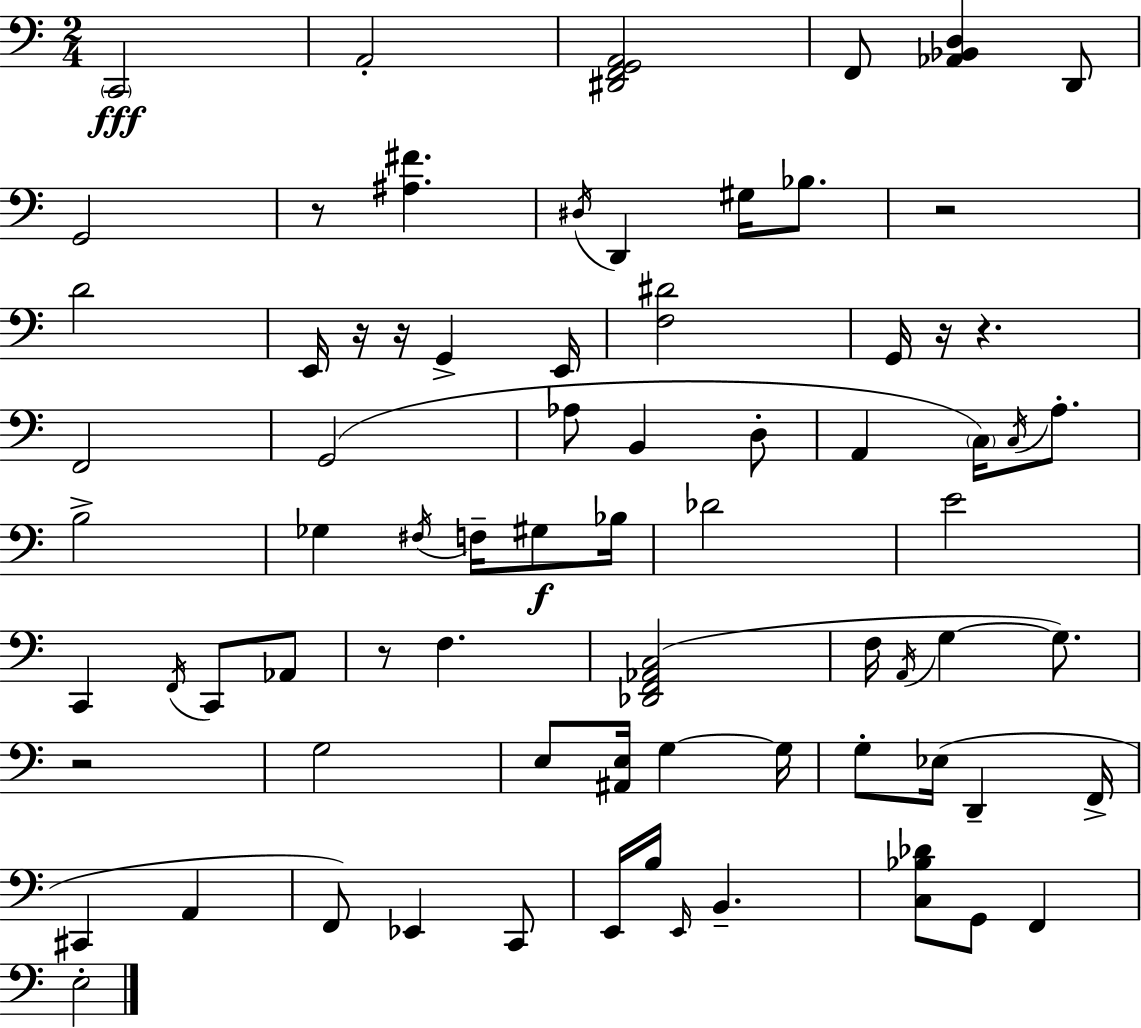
{
  \clef bass
  \numericTimeSignature
  \time 2/4
  \key a \minor
  \parenthesize c,2\fff | a,2-. | <dis, f, g, a,>2 | f,8 <aes, bes, d>4 d,8 | \break g,2 | r8 <ais fis'>4. | \acciaccatura { dis16 } d,4 gis16 bes8. | r2 | \break d'2 | e,16 r16 r16 g,4-> e,16 | <f dis'>2 | g,16 r16 r4. | \break f,2 | g,2( | aes8 b,4 d8-. | a,4 \parenthesize c16) \acciaccatura { c16 } a8.-. | \break b2-> | ges4 \acciaccatura { fis16 } f16-- gis8\f bes16 | des'2 | e'2 | \break c,4 \acciaccatura { f,16 } c,8 aes,8 | r8 f4. | <des, f, aes, c>2( | f16 \acciaccatura { a,16 } g4~ g8.) | \break r2 | g2 | e8 <ais, e>16 g4~ g16 | g8-. ees16( d,4-- f,16-> | \break cis,4 a,4 | f,8) ees,4 c,8 | e,16 b16 \grace { e,16 } b,4.-- | <c bes des'>8 g,8 f,4 | \break e2-. | \bar "|."
}